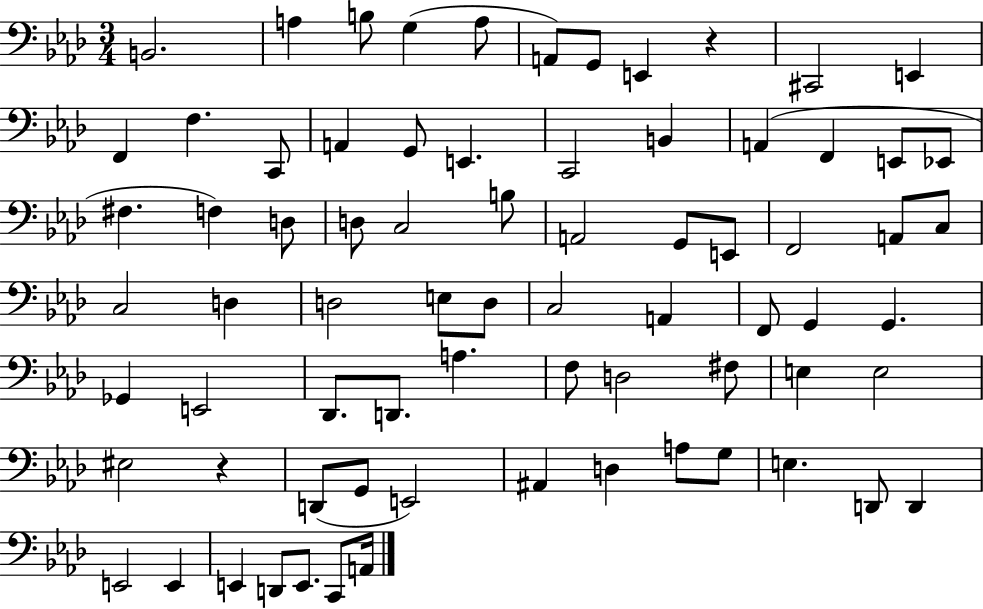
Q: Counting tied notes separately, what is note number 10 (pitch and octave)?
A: E2